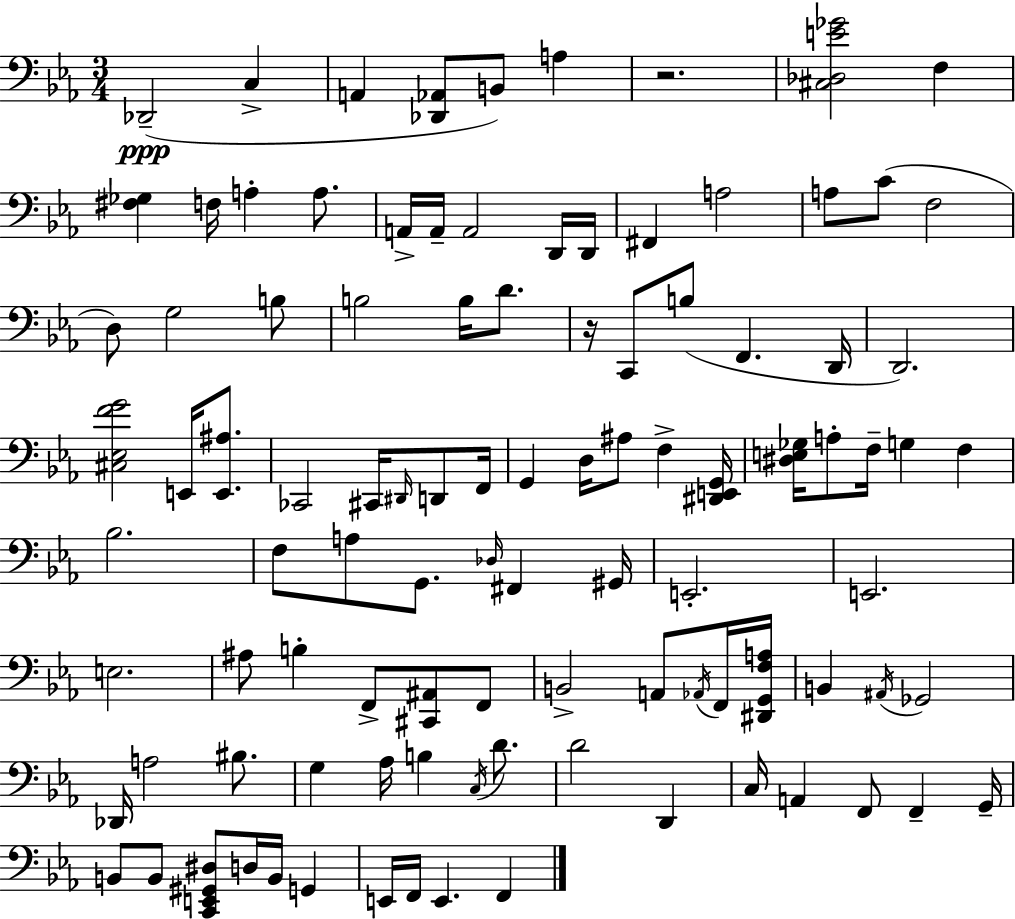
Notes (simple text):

Db2/h C3/q A2/q [Db2,Ab2]/e B2/e A3/q R/h. [C#3,Db3,E4,Gb4]/h F3/q [F#3,Gb3]/q F3/s A3/q A3/e. A2/s A2/s A2/h D2/s D2/s F#2/q A3/h A3/e C4/e F3/h D3/e G3/h B3/e B3/h B3/s D4/e. R/s C2/e B3/e F2/q. D2/s D2/h. [C#3,Eb3,F4,G4]/h E2/s [E2,A#3]/e. Cb2/h C#2/s {D#2/s} D2/e F2/s G2/q D3/s A#3/e F3/q [D#2,E2,G2]/s [D#3,E3,Gb3]/s A3/e F3/s G3/q F3/q Bb3/h. F3/e A3/e G2/e. {Db3/s} F#2/q G#2/s E2/h. E2/h. E3/h. A#3/e B3/q F2/e [C#2,A#2]/e F2/e B2/h A2/e {Ab2/s} F2/s [D#2,G2,F3,A3]/s B2/q {A#2/s} Gb2/h Db2/s A3/h B#3/e. G3/q Ab3/s B3/q {C3/s} D4/e. D4/h D2/q C3/s A2/q F2/e F2/q G2/s B2/e B2/e [C2,E2,G#2,D#3]/e D3/s B2/s G2/q E2/s F2/s E2/q. F2/q